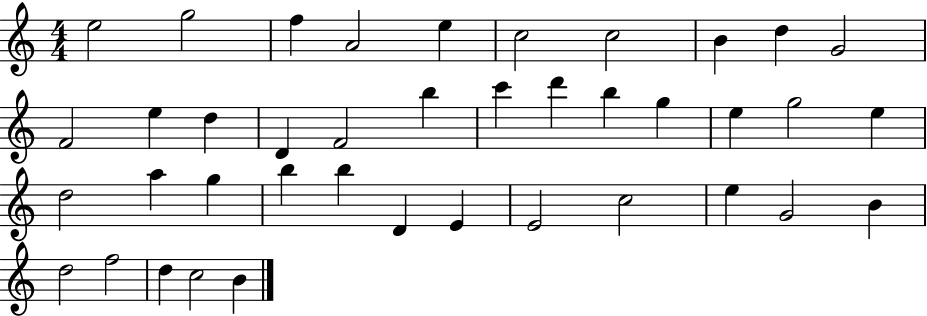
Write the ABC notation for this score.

X:1
T:
M:4/4
L:1/8
K:C
e4 g4 | f2 A4 e2 | c4 c4 | B2 d2 G4 |
F4 e2 d2 | D2 F4 b2 | c'2 d'2 b2 g2 | e2 g4 e2 |
d4 a2 g2 | b2 b2 D2 E2 | E4 c4 | e2 G4 B2 |
d4 f4 | d2 c4 B2 |]